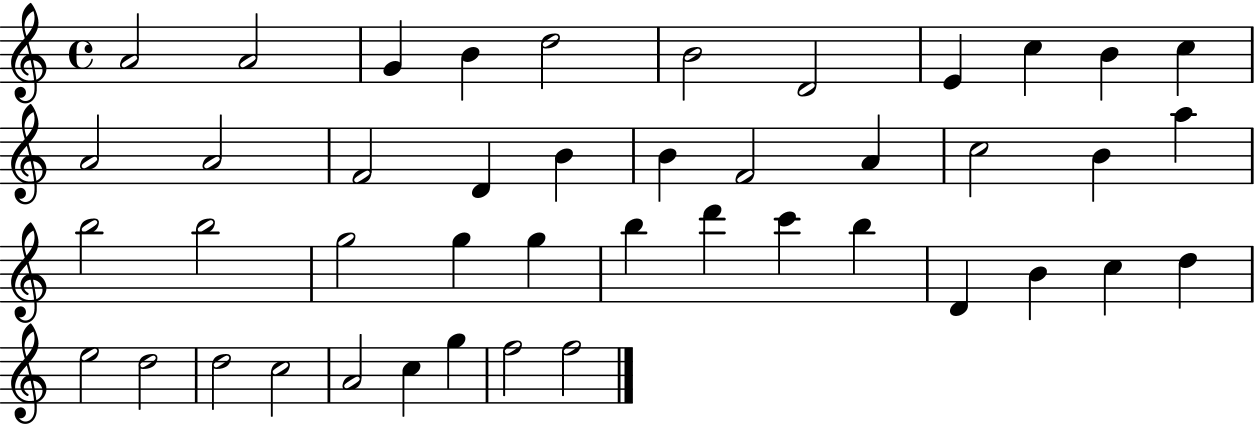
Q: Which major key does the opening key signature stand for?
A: C major